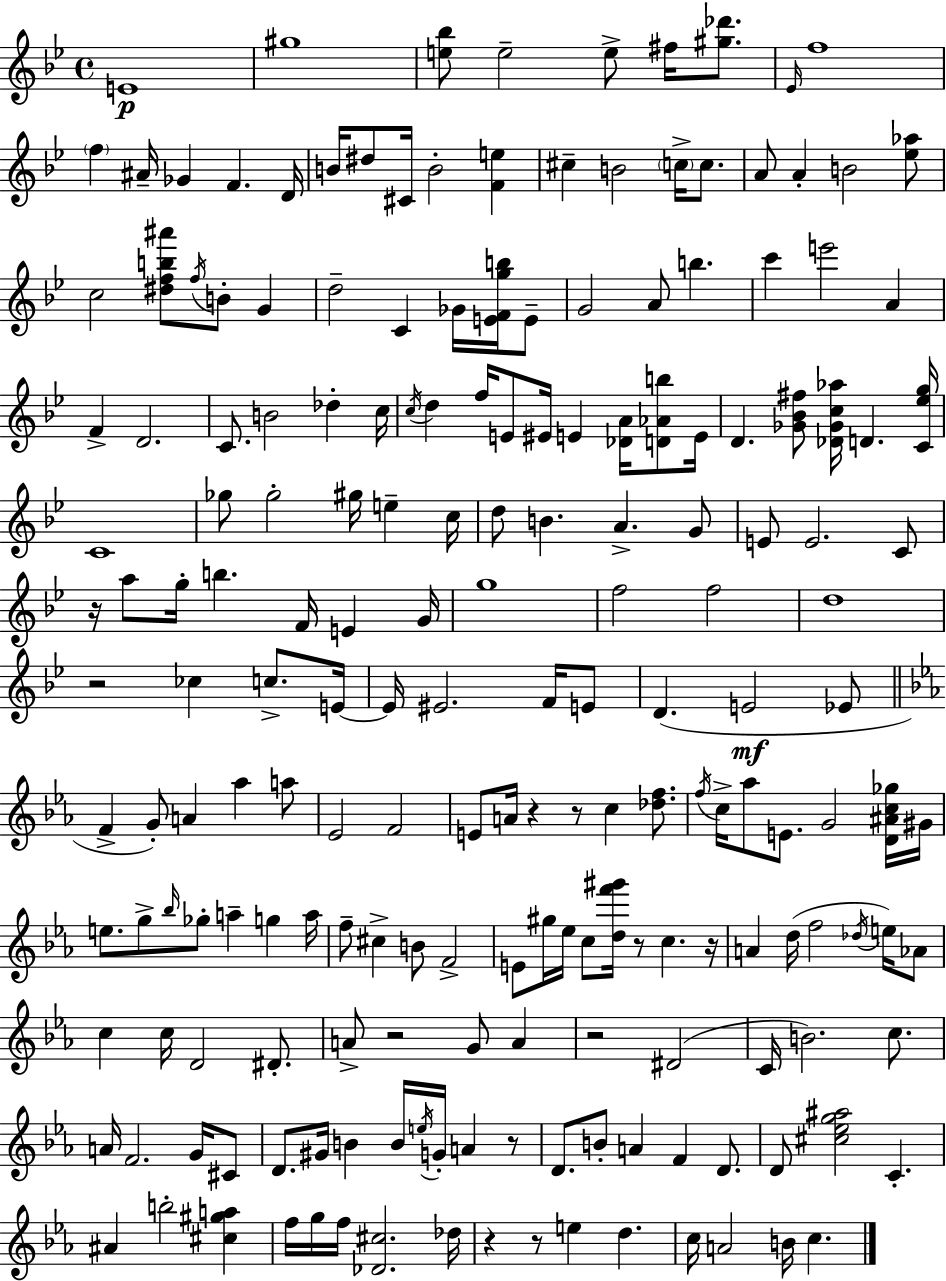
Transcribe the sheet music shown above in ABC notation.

X:1
T:
M:C
L:1/8
K:Gm
!p!=E8 | ^g8 | [=eb] !tenuto!=e4 !accent!=e ^f/2 [^g_d']3/2 | {E/2} f8 |
f2 !tenuto!^A/2 _G2 F3 D/2 | =B/2 ^d ^C/2 .=B4 [F=e]2 | !tenuto!^c2 =B4 !accent!=c/2 =c3/2 | A .A2 =B4 [e_a] |
c4 [^df=b^a'] {/f/2} .=B G2 | !tenuto!d4 C2 _G/2 [=EF=g=b]/2 !tenuto!=E | G4 A =b3 | c'2 =e'4 A2 |
!accent!F2 D6 | C3/2 =B4 ._d2 c/2 | {/c/2} d2 f/2 =E ^E/2 =E2 [_DA]/2 [=D_A=b] =E/2 | D3 [_GB^f] [_D_Gc_a]/2 =D3 [Ce=g]/2 |
C8 | _g ._g4 ^g/2 !tenuto!=e2 c/2 | d =B3 !accent!A3 G | =E =E6 C |
z/2 a .g/2 =b3 F/2 =E2 G/2 | g8 | f4 f4 | d8 |
z4 _c2 !accent!=c3/2 =E/2- | =E/2 ^E6 F/2 =E | (D3 !mf!=E4 _E ||
K:Cm
!accent!F2 .G) =A2 _a2 =a | E4 F4 | =E =A/2 z2 z c2 [_df]3/2 | {/f/2} !accent!c/2 a =E3/2 G4 [D^Ac_g]/2 ^G/2 |
=e3/2 !accent!g {b/2} ._g !tenuto!=a2 =g2 =a/2 | !tenuto!f !accent!^c2 =B !accent!F4 | =E ^g/2 _e/2 c [df'^g']/2 z c3 z/2 | =A2 (d/2 f4 {/_d/2} =e/2) _A |
c2 c/2 D4 .^D3/2 | !accent!=A z4 G =A2 | z4 (^D4 | C/2 =B6) c3/2 |
=A/2 F6 G/2 ^C | D3/2 ^G/2 =B2 =B/2 {/=e/2} .=G/2 =A2 z | D3/2 .=B =A2 F2 D3/2 | D [^ceg^a]4 .=C3 |
^A2 .=b4 [^c^g=a]2 | f/2 g/2 f/2 [_D^c]6 _d/2 | z2 z =e2 d3 | c/2 =A4 =B/2 c3 |]